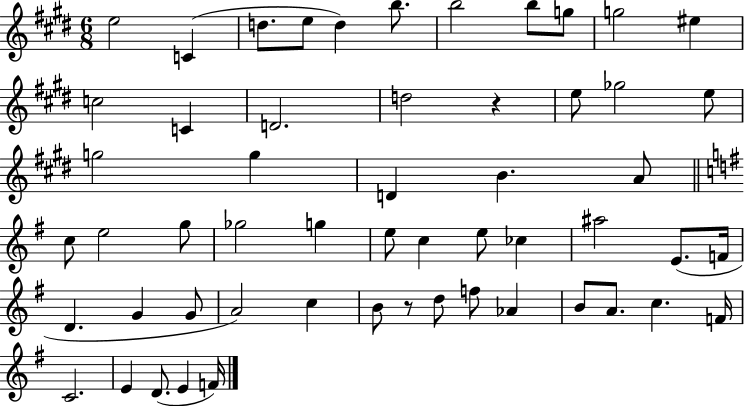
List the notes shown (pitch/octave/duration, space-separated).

E5/h C4/q D5/e. E5/e D5/q B5/e. B5/h B5/e G5/e G5/h E#5/q C5/h C4/q D4/h. D5/h R/q E5/e Gb5/h E5/e G5/h G5/q D4/q B4/q. A4/e C5/e E5/h G5/e Gb5/h G5/q E5/e C5/q E5/e Cb5/q A#5/h E4/e. F4/s D4/q. G4/q G4/e A4/h C5/q B4/e R/e D5/e F5/e Ab4/q B4/e A4/e. C5/q. F4/s C4/h. E4/q D4/e. E4/q F4/s